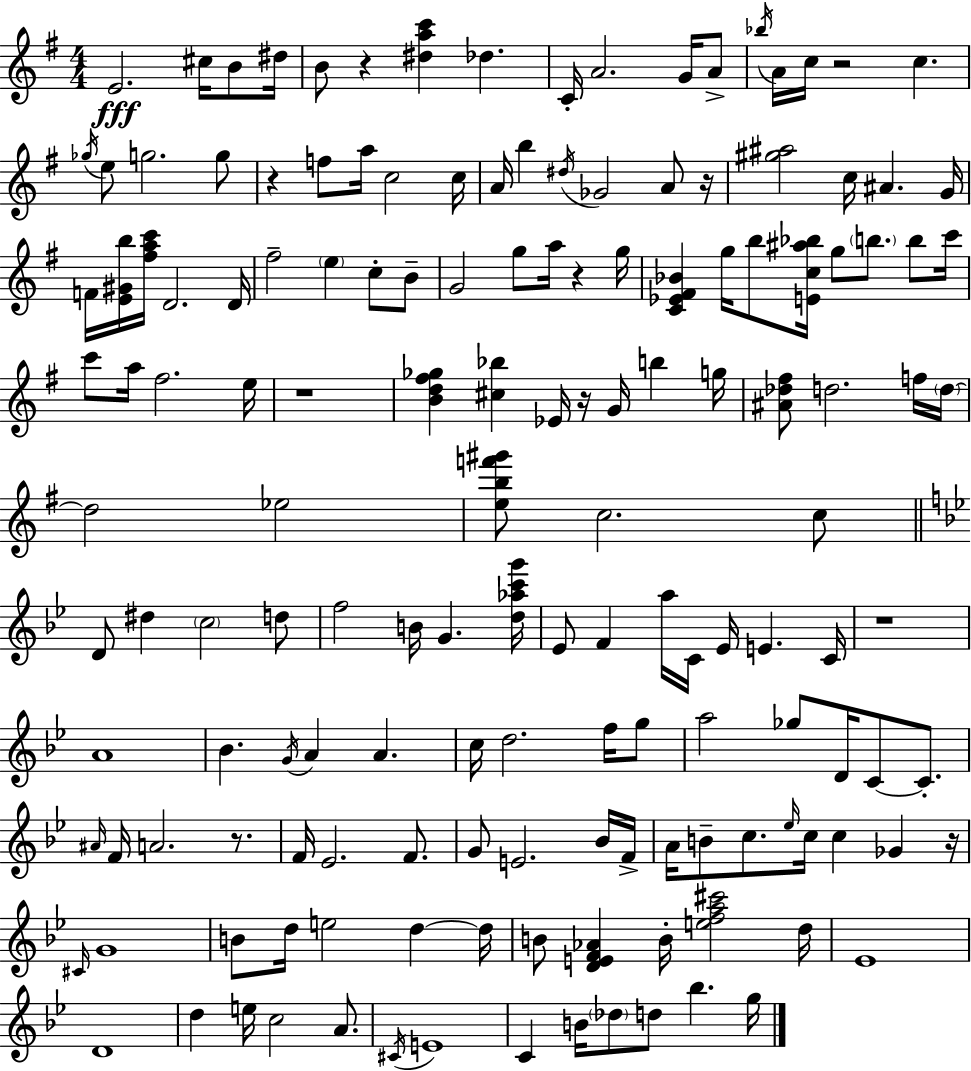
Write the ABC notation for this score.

X:1
T:
M:4/4
L:1/8
K:G
!fff!E6 ^c/2 B ^d/2 | B z2 [^dac']2 _d3 | .C/2 A6 G/2 !accent!A | {/_b/2} A/2 c/2 z4 c3 |
{/_g/2} e =g6 =g | z2 =f a/2 c4 c/2 | A/2 b2 {/^d/2} _G4 A z/2 | [^g^a]4 c/2 ^A3 =G/2 |
=F/2 [E^Gb]/2 [^fac']/2 D6 D/2 | !tenuto!f4 e2 .c !tenuto!B | G4 g a/2 z2 g/2 | [C_EF_B]2 g/2 =b [=Ec^a_b]/2 g =b3/2 =b c'/2 |
c' a/2 f6 e/2 | z8 | [Bdf_g]2 [^c_b]2 _E/2 z/2 =G/2 =b2 =g/2 | [^A_df] =d6 =f/2 =d/2- |
d4 _e4 | [eb=f'^g'] c6 c ||
K:Gm
D ^d2 c4 =d | f4 =B/2 G3 [d_ac'g']/2 | E F2 a/2 C/2 E/2 =E3 C/2 | z8 |
A8 | B3 {/G/2} A2 A3 | c/2 d6 f/2 g | a4 _g D/2 C- .C3/2 |
{^A/2} F/2 =A6 z3/2 | F/2 E6 F3/2 | G =E6 B/2 !accent!F/2 | A/2 !tenuto!=B c3/2 {e/2} c/2 c2 _G2 z/2 |
{^C/2} G8 | =B d/2 =e4 d2- d/2 | =B [D=EF_A]2 .=B/2 [=ef=a^c']4 d/2 | E8 |
D8 | d2 =e/2 c4 A3/2 | {/^C/2} =E8 | C2 =B/2 _d =d _b3 g/2 |]